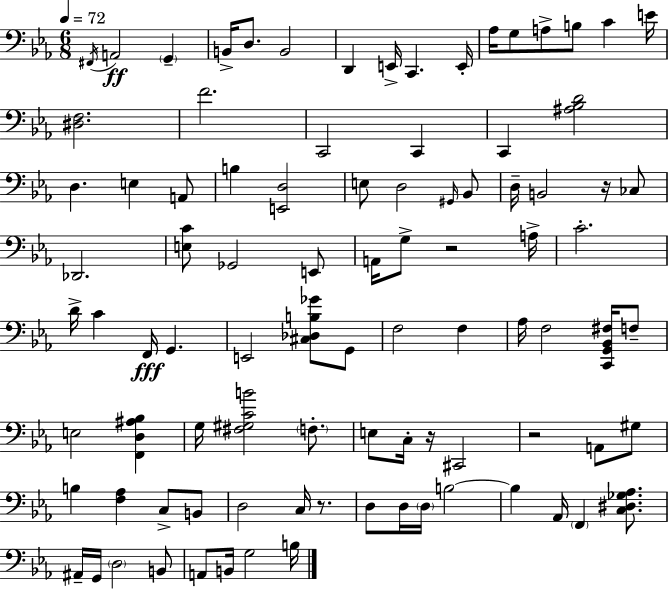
{F#2/s} A2/h G2/q B2/s D3/e. B2/h D2/q E2/s C2/q. E2/s Ab3/s G3/e A3/e B3/e C4/q E4/s [D#3,F3]/h. F4/h. C2/h C2/q C2/q [A#3,Bb3,D4]/h D3/q. E3/q A2/e B3/q [E2,D3]/h E3/e D3/h {G#2/s} Bb2/e D3/s B2/h R/s Cb3/e Db2/h. [E3,C4]/e Gb2/h E2/e A2/s G3/e R/h A3/s C4/h. D4/s C4/q F2/s G2/q. E2/h [C#3,Db3,B3,Gb4]/e G2/e F3/h F3/q Ab3/s F3/h [C2,G2,Bb2,F#3]/s F3/e E3/h [F2,D3,A#3,Bb3]/q G3/s [F#3,G#3,C4,B4]/h F3/e. E3/e C3/s R/s C#2/h R/h A2/e G#3/e B3/q [F3,Ab3]/q C3/e B2/e D3/h C3/s R/e. D3/e D3/s D3/s B3/h B3/q Ab2/s F2/q [C3,D#3,Gb3,Ab3]/e. A#2/s G2/s D3/h B2/e A2/e B2/s G3/h B3/s